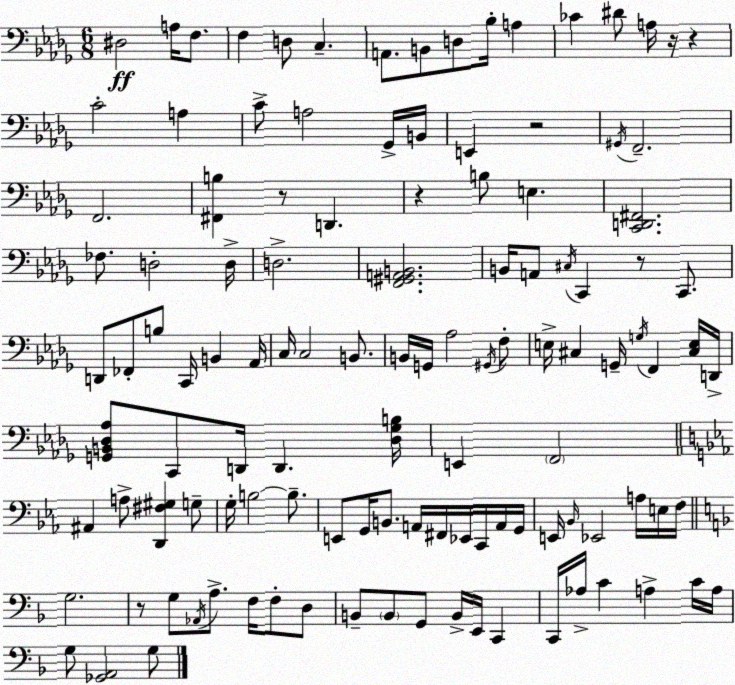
X:1
T:
M:6/8
L:1/8
K:Bbm clef=bass
!ff!^D,4 =A,/2 F,3/2 | F,2 =D, !tenuto!C,3 | =A,,3/2 =B,, =D, ._B,/2 =A,2 | _C2 ^D =A,/2 z/2 z2 |
.C4 =A,2 | !accent!C =A,4 !accent!G,,/2 =B,,/2 | =E,,2 z4 | {/^G,,/2} !tenuto!F,,6 |
F,,6 | [^F,,=B,]2 z =D,,3 | z2 =B, =E,3 | [C,,=D,,^F,,]6 |
_F,3/2 .=D,4 !accent!=D,/2 | !accent!=D,6 | [F,,^G,,=A,,=B,,]6 | =B,,/2 =A,, {/^C,/2} =C,,2 z =C,,3/2 |
=D,, ._F,, =B, C,,/2 =B,,2 A,,/2 | C,/2 C,4 =B,,3/2 | =B,,/2 =G,,/2 A,4 {/^G,,/2} .F, | !accent!=E,/2 ^C,2 !tenuto!=G,,/2 {/=G,/2} F,,2 [^C,=E,]/2 !accent!=D,,/2 |
[=G,,=B,,D,A,] C,, =D,,/2 =D,,3 [_D,_G,=B,]/2 | =E,,2 F,,4 ||
K:Eb clef=bass
^A,,2 !accent!=A, [D,,^F,^G,]2 !tenuto!=G, | .G,/2 =B,4- !tenuto!=B,3/2 | =E,, G,,/2 =B,,3/2 =A,,/2 ^F,,/2 _E,,/2 C,,/2 =A,,/2 G,,/2 | =E,,/2 {B,,/2} _E,,4 =A,/2 =E,/2 F,/2 ||
K:Dm clef=bass
G,6 | z G, {/_A,,/2} !accent!=A,3/2 F,/2 .F, D, | !tenuto!=B,, =B,, G,, !accent!=B,,/2 E,,/2 C,,2 | C,,/2 !accent!_A,/2 C2 !accent!=A,2 C/2 =A,/2 |
G, [_G,,A,,]4 =G, |]